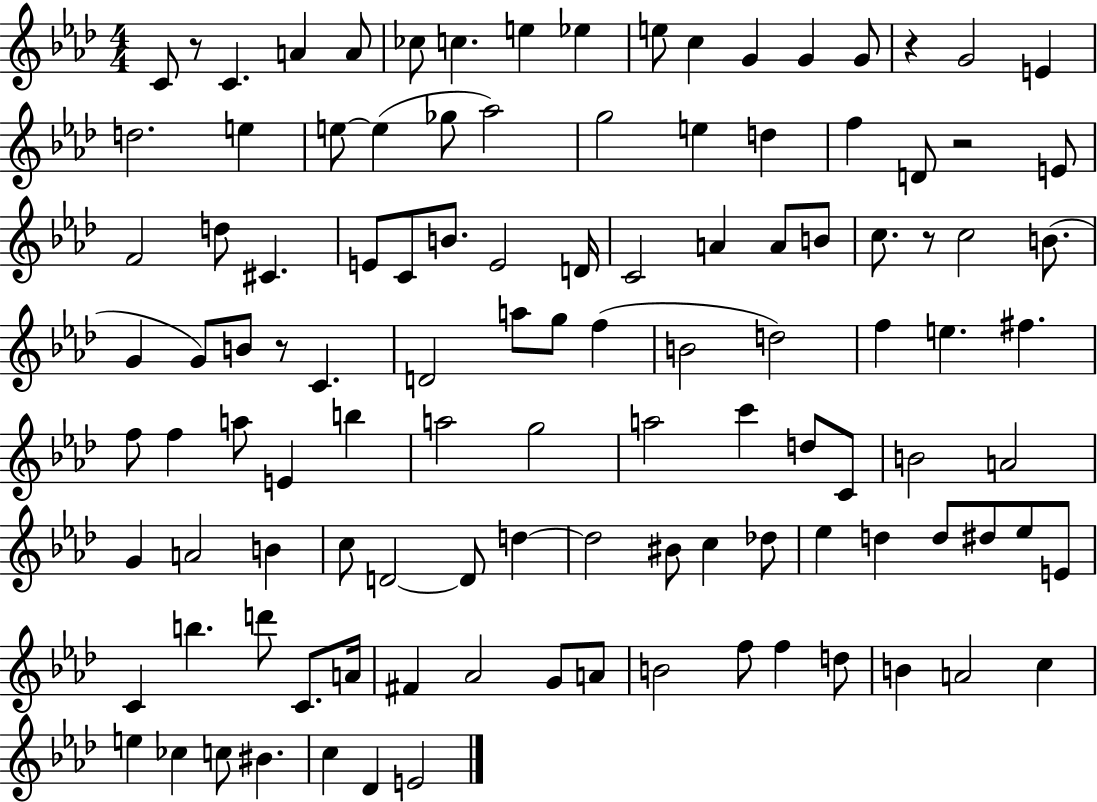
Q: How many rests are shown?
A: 5